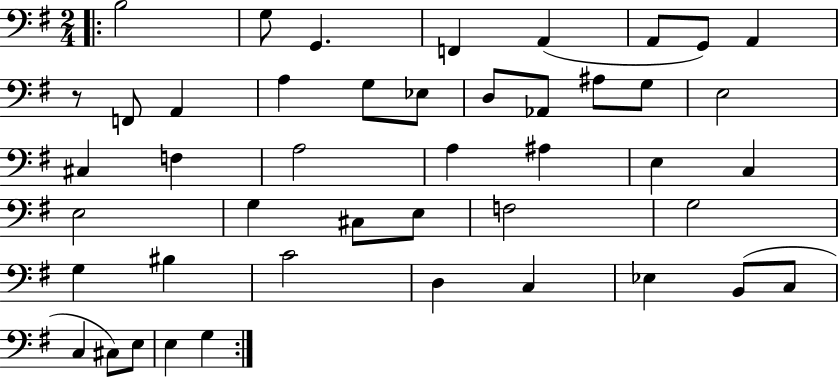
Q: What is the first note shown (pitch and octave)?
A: B3